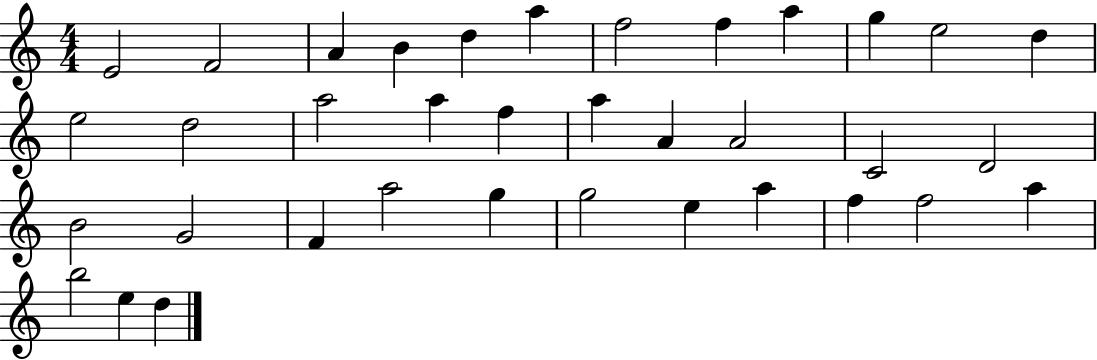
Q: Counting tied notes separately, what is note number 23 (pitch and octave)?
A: B4